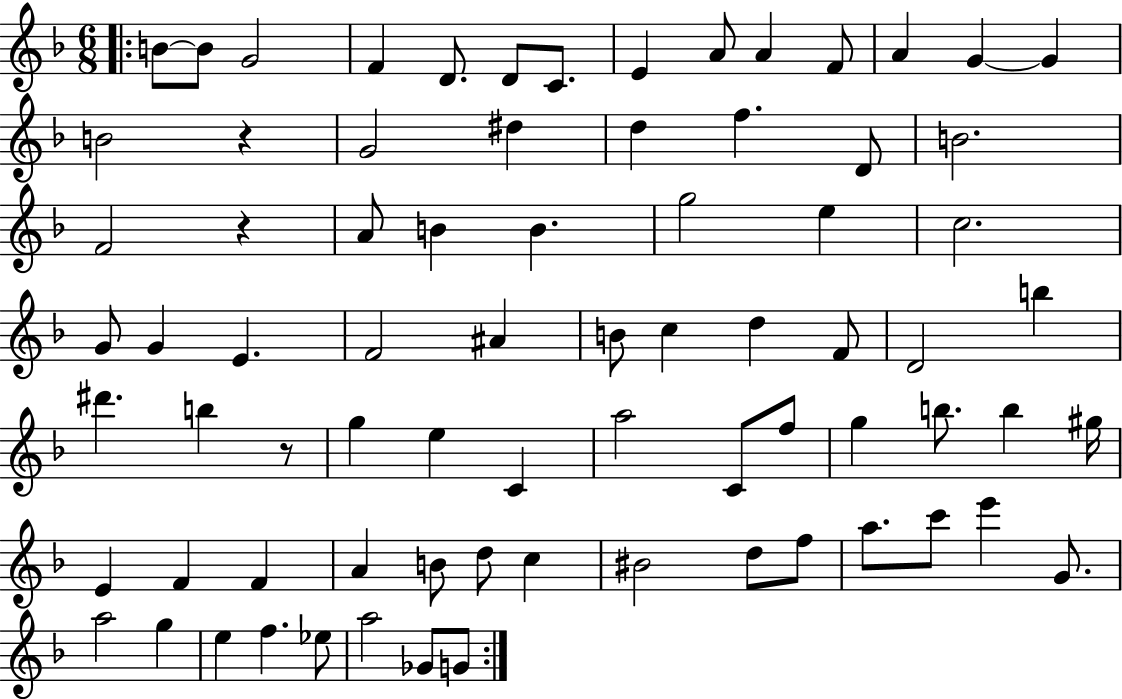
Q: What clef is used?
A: treble